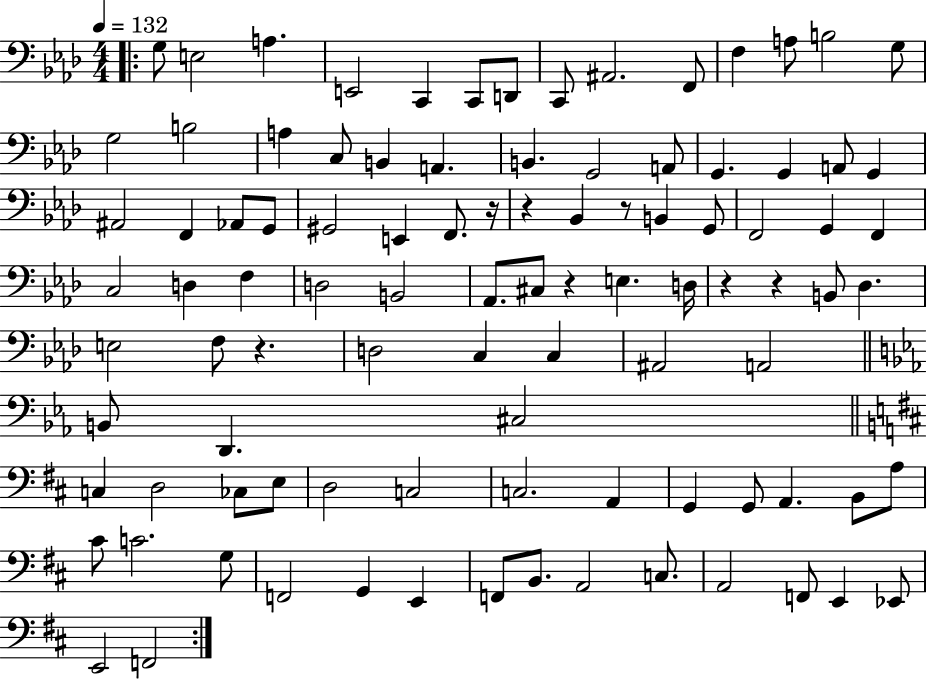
G3/e E3/h A3/q. E2/h C2/q C2/e D2/e C2/e A#2/h. F2/e F3/q A3/e B3/h G3/e G3/h B3/h A3/q C3/e B2/q A2/q. B2/q. G2/h A2/e G2/q. G2/q A2/e G2/q A#2/h F2/q Ab2/e G2/e G#2/h E2/q F2/e. R/s R/q Bb2/q R/e B2/q G2/e F2/h G2/q F2/q C3/h D3/q F3/q D3/h B2/h Ab2/e. C#3/e R/q E3/q. D3/s R/q R/q B2/e Db3/q. E3/h F3/e R/q. D3/h C3/q C3/q A#2/h A2/h B2/e D2/q. C#3/h C3/q D3/h Cb3/e E3/e D3/h C3/h C3/h. A2/q G2/q G2/e A2/q. B2/e A3/e C#4/e C4/h. G3/e F2/h G2/q E2/q F2/e B2/e. A2/h C3/e. A2/h F2/e E2/q Eb2/e E2/h F2/h